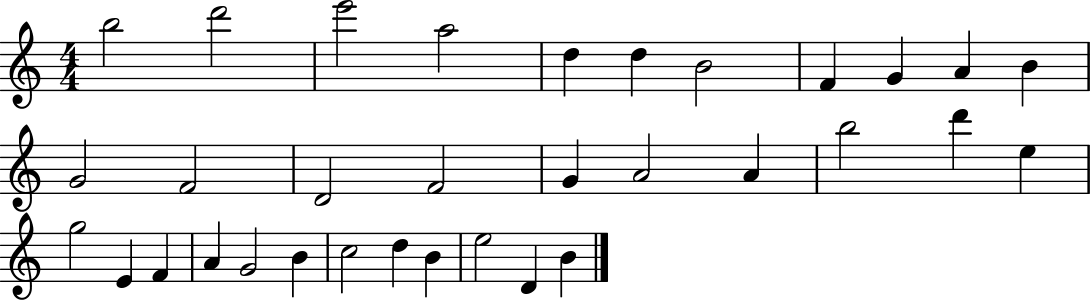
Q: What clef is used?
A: treble